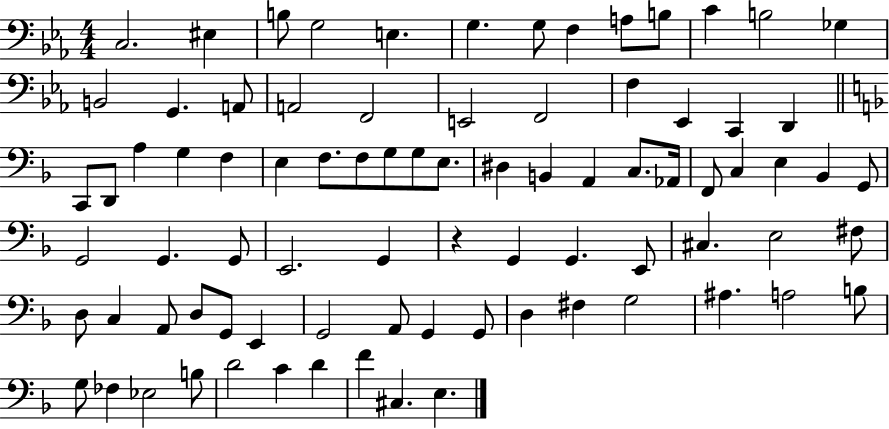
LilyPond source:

{
  \clef bass
  \numericTimeSignature
  \time 4/4
  \key ees \major
  c2. eis4 | b8 g2 e4. | g4. g8 f4 a8 b8 | c'4 b2 ges4 | \break b,2 g,4. a,8 | a,2 f,2 | e,2 f,2 | f4 ees,4 c,4 d,4 | \break \bar "||" \break \key d \minor c,8 d,8 a4 g4 f4 | e4 f8. f8 g8 g8 e8. | dis4 b,4 a,4 c8. aes,16 | f,8 c4 e4 bes,4 g,8 | \break g,2 g,4. g,8 | e,2. g,4 | r4 g,4 g,4. e,8 | cis4. e2 fis8 | \break d8 c4 a,8 d8 g,8 e,4 | g,2 a,8 g,4 g,8 | d4 fis4 g2 | ais4. a2 b8 | \break g8 fes4 ees2 b8 | d'2 c'4 d'4 | f'4 cis4. e4. | \bar "|."
}